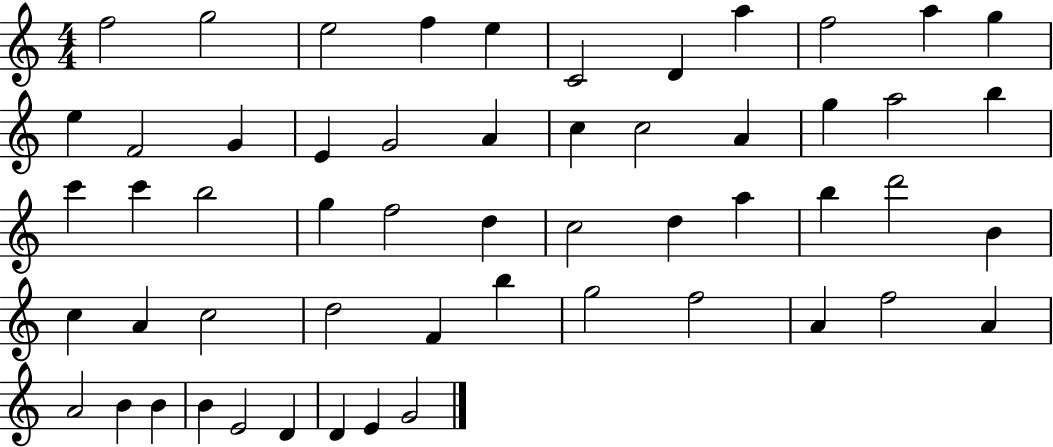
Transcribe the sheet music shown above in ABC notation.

X:1
T:
M:4/4
L:1/8
K:C
f4 g4 | e4 f2 e2 | C4 D2 a2 | f4 a2 g2 |
e2 F4 G2 | E2 G4 A2 | c2 c4 A2 | g2 a4 b2 |
c'2 c'2 b4 | g2 f4 d2 | c4 d2 a2 | b2 d'4 B2 |
c2 A2 c4 | d4 F2 b2 | g4 f4 | A2 f4 A2 |
A4 B2 B2 | B2 E4 D2 | D2 E2 G4 |]